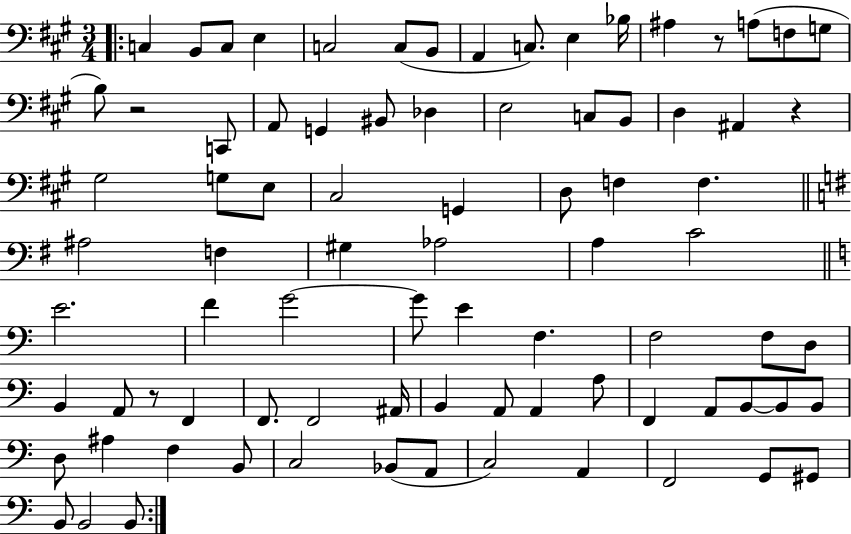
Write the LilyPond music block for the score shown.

{
  \clef bass
  \numericTimeSignature
  \time 3/4
  \key a \major
  \repeat volta 2 { \bar ".|:" c4 b,8 c8 e4 | c2 c8( b,8 | a,4 c8.) e4 bes16 | ais4 r8 a8( f8 g8 | \break b8) r2 c,8 | a,8 g,4 bis,8 des4 | e2 c8 b,8 | d4 ais,4 r4 | \break gis2 g8 e8 | cis2 g,4 | d8 f4 f4. | \bar "||" \break \key g \major ais2 f4 | gis4 aes2 | a4 c'2 | \bar "||" \break \key c \major e'2. | f'4 g'2~ | g'8 e'4 f4. | f2 f8 d8 | \break b,4 a,8 r8 f,4 | f,8. f,2 ais,16 | b,4 a,8 a,4 a8 | f,4 a,8 b,8~ b,8 b,8 | \break d8 ais4 f4 b,8 | c2 bes,8( a,8 | c2) a,4 | f,2 g,8 gis,8 | \break b,8 b,2 b,8 | }
}